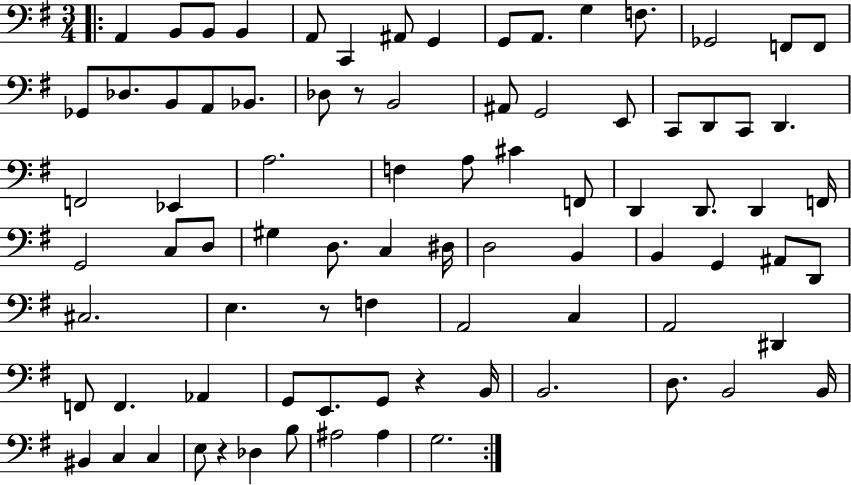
X:1
T:
M:3/4
L:1/8
K:G clef=bass
|: A,,2 B,, B,, B,,2 | A,, C,,2 ^A,, G,,2 | G,, A,,3/2 G,2 =F,3/2 | _G,,4 =F,, =F,, |
_G,, _D,3/2 B,, A,, _B,,3/2 | _D, z B,,4 | ^A,, G,,4 E,, | C,, D,, C,, D,,3 |
=F,,4 _E,,2 | A,6 | =F,2 A, ^C2 =F,, | D,,2 D,,3/2 D,,2 =F,,/2 |
G,,4 C, D, | ^G,2 D,3/2 C,2 ^D,/2 | D,4 B,,2 | B,,2 G,,2 ^A,, D,, |
^C,6 | E,3 z =F,2 | A,,4 C,2 | A,,4 ^D,,2 |
=F,, =F,,3 _A,,2 | G,, E,,3/2 G,, z2 B,,/2 | B,,6 | D,3/2 B,,4 B,,/2 |
^B,,2 C,2 C,2 | E, z2 _D,2 B, | ^A,4 ^A,2 | G,6 :|